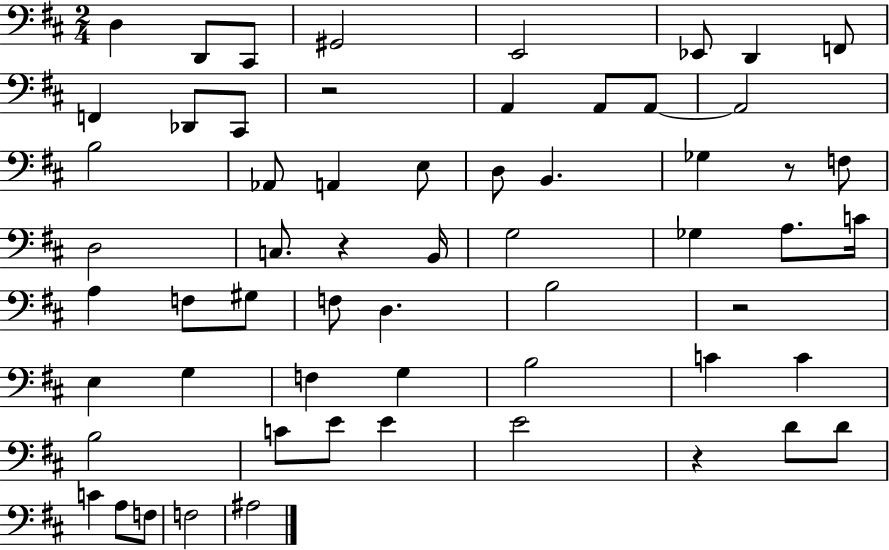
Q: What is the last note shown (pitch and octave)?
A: A#3